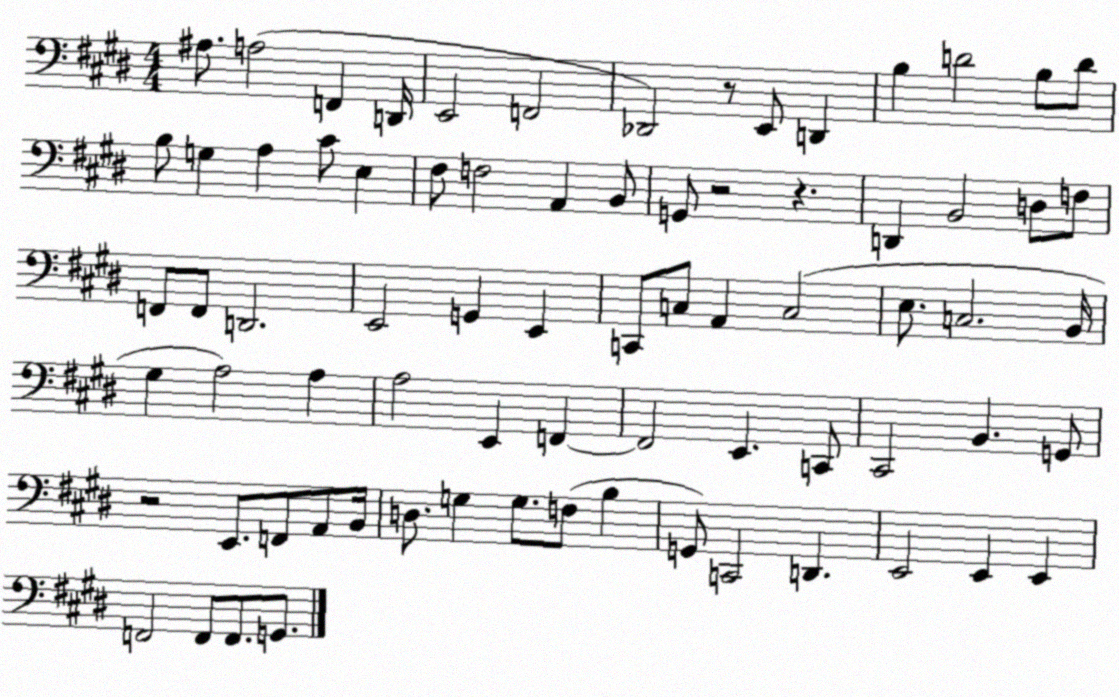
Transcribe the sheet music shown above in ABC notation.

X:1
T:
M:4/4
L:1/8
K:E clef=bass
^A,3/2 (=A,4 =F,,2 =D,,/2 | E,,4 =F,,4 | _D,,4) z E,, =D,,2 | B,2 =D4 B, =D |
B, =G,2 A,2 C E,2 | F, =F,4 A,,2 B,, | =G,, z4 z3 | =D,,2 B,,4 =D, =F, |
=F,, =F,, =D,,6 | E,,4 =G,,2 E,,2 | =C,, =C, A,,2 (=C,4 | E,3/2 =C,6 B,,/2 |
G,2 A,4) A,2 | A,4 E,,2 =F,,2- | =F,,4 E,,3 =C,, | C,,4 B,,3 =G,, |
z4 E,,3/2 =F,, A,, B,,/2 | =D,3/2 =G,2 =G,3/2 (=F, B,2 | =G,,) =C,,4 =D,,3 | E,,4 E,,2 E,,2 |
=F,,4 =F,, =F,,3/2 =G,,3/2 |]